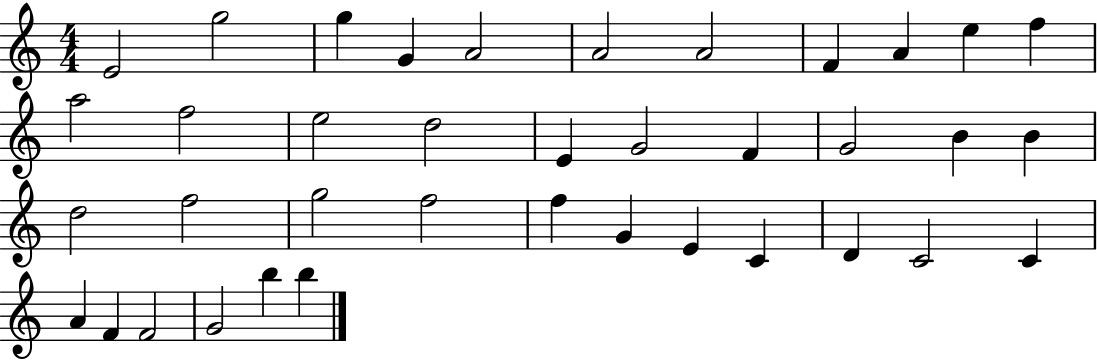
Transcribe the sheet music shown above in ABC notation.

X:1
T:
M:4/4
L:1/8
K:C
E4 g4 | g2 G2 A4 | A4 A4 | F2 A2 e2 f2 |
a4 f4 | e4 d4 | E2 G4 F2 | G4 B2 B2 |
d4 f4 | g4 f4 | f2 G2 E2 C2 | D2 C4 C2 |
A2 F2 F4 | G4 b2 b2 |]